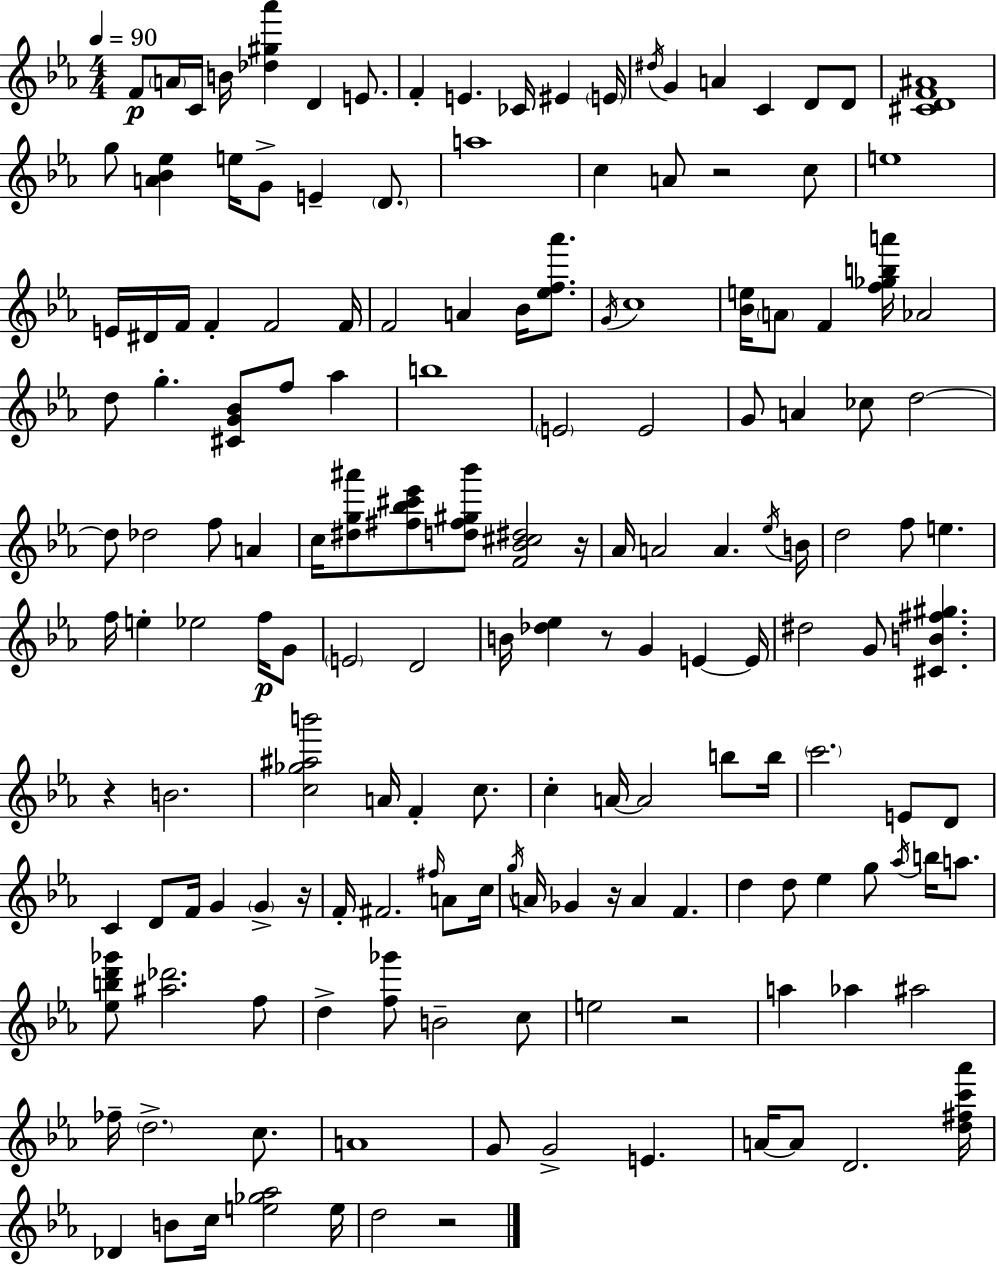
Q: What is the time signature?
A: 4/4